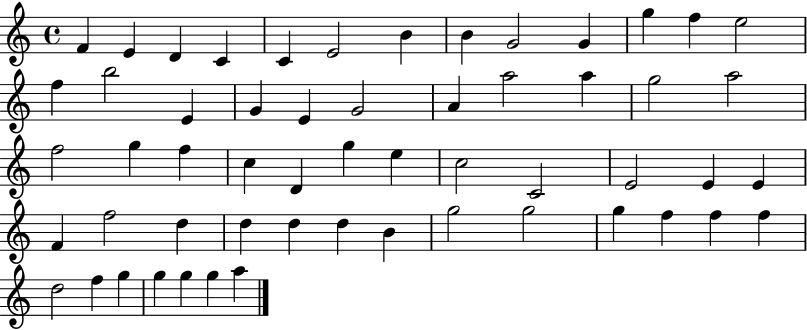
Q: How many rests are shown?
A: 0